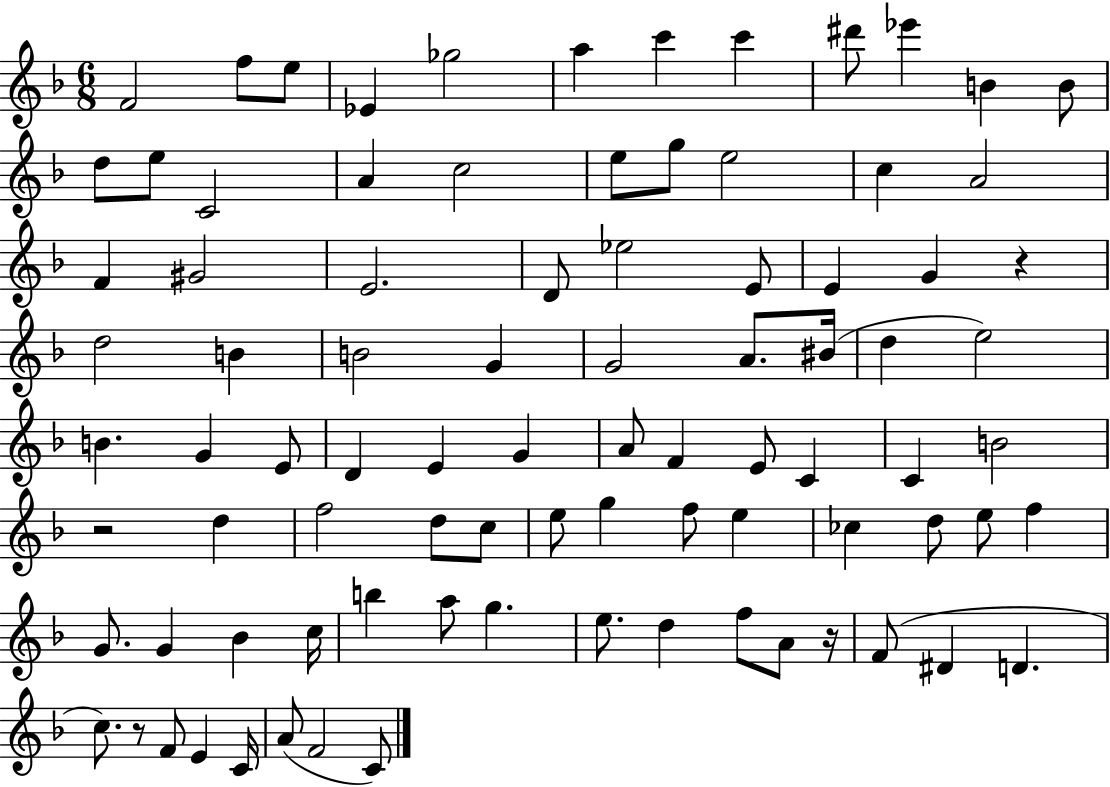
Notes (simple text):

F4/h F5/e E5/e Eb4/q Gb5/h A5/q C6/q C6/q D#6/e Eb6/q B4/q B4/e D5/e E5/e C4/h A4/q C5/h E5/e G5/e E5/h C5/q A4/h F4/q G#4/h E4/h. D4/e Eb5/h E4/e E4/q G4/q R/q D5/h B4/q B4/h G4/q G4/h A4/e. B#4/s D5/q E5/h B4/q. G4/q E4/e D4/q E4/q G4/q A4/e F4/q E4/e C4/q C4/q B4/h R/h D5/q F5/h D5/e C5/e E5/e G5/q F5/e E5/q Cb5/q D5/e E5/e F5/q G4/e. G4/q Bb4/q C5/s B5/q A5/e G5/q. E5/e. D5/q F5/e A4/e R/s F4/e D#4/q D4/q. C5/e. R/e F4/e E4/q C4/s A4/e F4/h C4/e